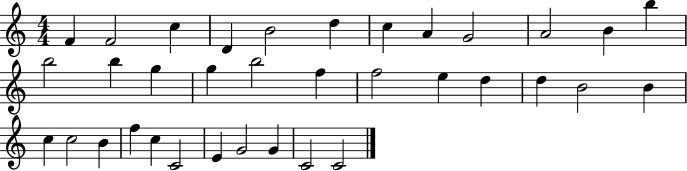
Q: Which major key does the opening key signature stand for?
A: C major